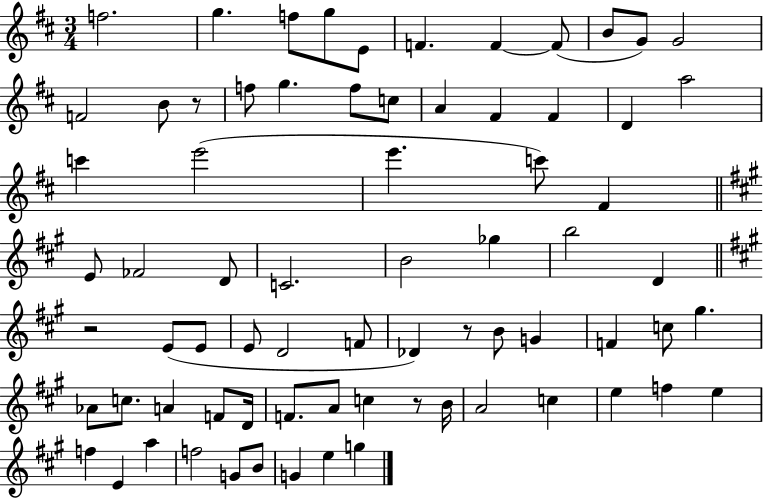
X:1
T:
M:3/4
L:1/8
K:D
=f6 | g3 =f g E | =F3 =F2- (=F | B G) G4 |
=F4 B z | =f g3 =f =c | A2 F2 F2 | D2 a4 |
=c'2 (e'4 | e'3 =c') F2 ||
K:A
E _F4 D | =C6 | B4 _g2 | b4 D2 ||
K:A
z4 (E E | E D4 =F | _D2) z B =G2 | =F2 =c g3 |
_A =c3/2 =A2 =F D/2 | =F3/2 A =c2 z B/2 | A4 =c2 | e2 =f2 e2 |
=f2 E2 a2 | =f4 =G B | =G2 e2 =g2 |]